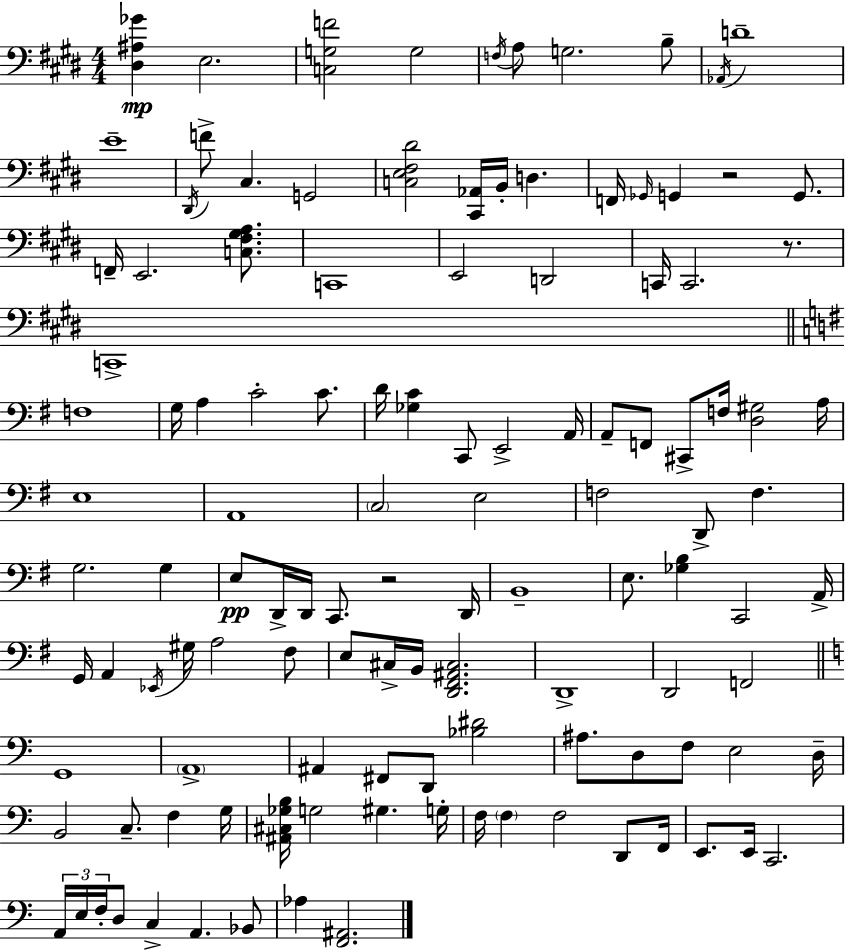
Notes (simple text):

[D#3,A#3,Gb4]/q E3/h. [C3,G3,F4]/h G3/h {F3/s} A3/e G3/h. B3/e {Ab2/s} D4/w E4/w {D#2/s} F4/e C#3/q. G2/h [C3,E3,F#3,D#4]/h [C#2,Ab2]/s B2/s D3/q. F2/s {Gb2/s} G2/q R/h G2/e. F2/s E2/h. [C3,F#3,G#3,A3]/e. C2/w E2/h D2/h C2/s C2/h. R/e. C2/w F3/w G3/s A3/q C4/h C4/e. D4/s [Gb3,C4]/q C2/e E2/h A2/s A2/e F2/e C#2/e F3/s [D3,G#3]/h A3/s E3/w A2/w C3/h E3/h F3/h D2/e F3/q. G3/h. G3/q E3/e D2/s D2/s C2/e. R/h D2/s B2/w E3/e. [Gb3,B3]/q C2/h A2/s G2/s A2/q {Eb2/s} G#3/s A3/h F#3/e E3/e C#3/s B2/s [D2,F#2,A#2,C#3]/h. D2/w D2/h F2/h G2/w A2/w A#2/q F#2/e D2/e [Bb3,D#4]/h A#3/e. D3/e F3/e E3/h D3/s B2/h C3/e. F3/q G3/s [A#2,C#3,Gb3,B3]/s G3/h G#3/q. G3/s F3/s F3/q F3/h D2/e F2/s E2/e. E2/s C2/h. 3(A2/s E3/s F3/s) D3/e C3/q A2/q. Bb2/e Ab3/q [F2,A#2]/h.